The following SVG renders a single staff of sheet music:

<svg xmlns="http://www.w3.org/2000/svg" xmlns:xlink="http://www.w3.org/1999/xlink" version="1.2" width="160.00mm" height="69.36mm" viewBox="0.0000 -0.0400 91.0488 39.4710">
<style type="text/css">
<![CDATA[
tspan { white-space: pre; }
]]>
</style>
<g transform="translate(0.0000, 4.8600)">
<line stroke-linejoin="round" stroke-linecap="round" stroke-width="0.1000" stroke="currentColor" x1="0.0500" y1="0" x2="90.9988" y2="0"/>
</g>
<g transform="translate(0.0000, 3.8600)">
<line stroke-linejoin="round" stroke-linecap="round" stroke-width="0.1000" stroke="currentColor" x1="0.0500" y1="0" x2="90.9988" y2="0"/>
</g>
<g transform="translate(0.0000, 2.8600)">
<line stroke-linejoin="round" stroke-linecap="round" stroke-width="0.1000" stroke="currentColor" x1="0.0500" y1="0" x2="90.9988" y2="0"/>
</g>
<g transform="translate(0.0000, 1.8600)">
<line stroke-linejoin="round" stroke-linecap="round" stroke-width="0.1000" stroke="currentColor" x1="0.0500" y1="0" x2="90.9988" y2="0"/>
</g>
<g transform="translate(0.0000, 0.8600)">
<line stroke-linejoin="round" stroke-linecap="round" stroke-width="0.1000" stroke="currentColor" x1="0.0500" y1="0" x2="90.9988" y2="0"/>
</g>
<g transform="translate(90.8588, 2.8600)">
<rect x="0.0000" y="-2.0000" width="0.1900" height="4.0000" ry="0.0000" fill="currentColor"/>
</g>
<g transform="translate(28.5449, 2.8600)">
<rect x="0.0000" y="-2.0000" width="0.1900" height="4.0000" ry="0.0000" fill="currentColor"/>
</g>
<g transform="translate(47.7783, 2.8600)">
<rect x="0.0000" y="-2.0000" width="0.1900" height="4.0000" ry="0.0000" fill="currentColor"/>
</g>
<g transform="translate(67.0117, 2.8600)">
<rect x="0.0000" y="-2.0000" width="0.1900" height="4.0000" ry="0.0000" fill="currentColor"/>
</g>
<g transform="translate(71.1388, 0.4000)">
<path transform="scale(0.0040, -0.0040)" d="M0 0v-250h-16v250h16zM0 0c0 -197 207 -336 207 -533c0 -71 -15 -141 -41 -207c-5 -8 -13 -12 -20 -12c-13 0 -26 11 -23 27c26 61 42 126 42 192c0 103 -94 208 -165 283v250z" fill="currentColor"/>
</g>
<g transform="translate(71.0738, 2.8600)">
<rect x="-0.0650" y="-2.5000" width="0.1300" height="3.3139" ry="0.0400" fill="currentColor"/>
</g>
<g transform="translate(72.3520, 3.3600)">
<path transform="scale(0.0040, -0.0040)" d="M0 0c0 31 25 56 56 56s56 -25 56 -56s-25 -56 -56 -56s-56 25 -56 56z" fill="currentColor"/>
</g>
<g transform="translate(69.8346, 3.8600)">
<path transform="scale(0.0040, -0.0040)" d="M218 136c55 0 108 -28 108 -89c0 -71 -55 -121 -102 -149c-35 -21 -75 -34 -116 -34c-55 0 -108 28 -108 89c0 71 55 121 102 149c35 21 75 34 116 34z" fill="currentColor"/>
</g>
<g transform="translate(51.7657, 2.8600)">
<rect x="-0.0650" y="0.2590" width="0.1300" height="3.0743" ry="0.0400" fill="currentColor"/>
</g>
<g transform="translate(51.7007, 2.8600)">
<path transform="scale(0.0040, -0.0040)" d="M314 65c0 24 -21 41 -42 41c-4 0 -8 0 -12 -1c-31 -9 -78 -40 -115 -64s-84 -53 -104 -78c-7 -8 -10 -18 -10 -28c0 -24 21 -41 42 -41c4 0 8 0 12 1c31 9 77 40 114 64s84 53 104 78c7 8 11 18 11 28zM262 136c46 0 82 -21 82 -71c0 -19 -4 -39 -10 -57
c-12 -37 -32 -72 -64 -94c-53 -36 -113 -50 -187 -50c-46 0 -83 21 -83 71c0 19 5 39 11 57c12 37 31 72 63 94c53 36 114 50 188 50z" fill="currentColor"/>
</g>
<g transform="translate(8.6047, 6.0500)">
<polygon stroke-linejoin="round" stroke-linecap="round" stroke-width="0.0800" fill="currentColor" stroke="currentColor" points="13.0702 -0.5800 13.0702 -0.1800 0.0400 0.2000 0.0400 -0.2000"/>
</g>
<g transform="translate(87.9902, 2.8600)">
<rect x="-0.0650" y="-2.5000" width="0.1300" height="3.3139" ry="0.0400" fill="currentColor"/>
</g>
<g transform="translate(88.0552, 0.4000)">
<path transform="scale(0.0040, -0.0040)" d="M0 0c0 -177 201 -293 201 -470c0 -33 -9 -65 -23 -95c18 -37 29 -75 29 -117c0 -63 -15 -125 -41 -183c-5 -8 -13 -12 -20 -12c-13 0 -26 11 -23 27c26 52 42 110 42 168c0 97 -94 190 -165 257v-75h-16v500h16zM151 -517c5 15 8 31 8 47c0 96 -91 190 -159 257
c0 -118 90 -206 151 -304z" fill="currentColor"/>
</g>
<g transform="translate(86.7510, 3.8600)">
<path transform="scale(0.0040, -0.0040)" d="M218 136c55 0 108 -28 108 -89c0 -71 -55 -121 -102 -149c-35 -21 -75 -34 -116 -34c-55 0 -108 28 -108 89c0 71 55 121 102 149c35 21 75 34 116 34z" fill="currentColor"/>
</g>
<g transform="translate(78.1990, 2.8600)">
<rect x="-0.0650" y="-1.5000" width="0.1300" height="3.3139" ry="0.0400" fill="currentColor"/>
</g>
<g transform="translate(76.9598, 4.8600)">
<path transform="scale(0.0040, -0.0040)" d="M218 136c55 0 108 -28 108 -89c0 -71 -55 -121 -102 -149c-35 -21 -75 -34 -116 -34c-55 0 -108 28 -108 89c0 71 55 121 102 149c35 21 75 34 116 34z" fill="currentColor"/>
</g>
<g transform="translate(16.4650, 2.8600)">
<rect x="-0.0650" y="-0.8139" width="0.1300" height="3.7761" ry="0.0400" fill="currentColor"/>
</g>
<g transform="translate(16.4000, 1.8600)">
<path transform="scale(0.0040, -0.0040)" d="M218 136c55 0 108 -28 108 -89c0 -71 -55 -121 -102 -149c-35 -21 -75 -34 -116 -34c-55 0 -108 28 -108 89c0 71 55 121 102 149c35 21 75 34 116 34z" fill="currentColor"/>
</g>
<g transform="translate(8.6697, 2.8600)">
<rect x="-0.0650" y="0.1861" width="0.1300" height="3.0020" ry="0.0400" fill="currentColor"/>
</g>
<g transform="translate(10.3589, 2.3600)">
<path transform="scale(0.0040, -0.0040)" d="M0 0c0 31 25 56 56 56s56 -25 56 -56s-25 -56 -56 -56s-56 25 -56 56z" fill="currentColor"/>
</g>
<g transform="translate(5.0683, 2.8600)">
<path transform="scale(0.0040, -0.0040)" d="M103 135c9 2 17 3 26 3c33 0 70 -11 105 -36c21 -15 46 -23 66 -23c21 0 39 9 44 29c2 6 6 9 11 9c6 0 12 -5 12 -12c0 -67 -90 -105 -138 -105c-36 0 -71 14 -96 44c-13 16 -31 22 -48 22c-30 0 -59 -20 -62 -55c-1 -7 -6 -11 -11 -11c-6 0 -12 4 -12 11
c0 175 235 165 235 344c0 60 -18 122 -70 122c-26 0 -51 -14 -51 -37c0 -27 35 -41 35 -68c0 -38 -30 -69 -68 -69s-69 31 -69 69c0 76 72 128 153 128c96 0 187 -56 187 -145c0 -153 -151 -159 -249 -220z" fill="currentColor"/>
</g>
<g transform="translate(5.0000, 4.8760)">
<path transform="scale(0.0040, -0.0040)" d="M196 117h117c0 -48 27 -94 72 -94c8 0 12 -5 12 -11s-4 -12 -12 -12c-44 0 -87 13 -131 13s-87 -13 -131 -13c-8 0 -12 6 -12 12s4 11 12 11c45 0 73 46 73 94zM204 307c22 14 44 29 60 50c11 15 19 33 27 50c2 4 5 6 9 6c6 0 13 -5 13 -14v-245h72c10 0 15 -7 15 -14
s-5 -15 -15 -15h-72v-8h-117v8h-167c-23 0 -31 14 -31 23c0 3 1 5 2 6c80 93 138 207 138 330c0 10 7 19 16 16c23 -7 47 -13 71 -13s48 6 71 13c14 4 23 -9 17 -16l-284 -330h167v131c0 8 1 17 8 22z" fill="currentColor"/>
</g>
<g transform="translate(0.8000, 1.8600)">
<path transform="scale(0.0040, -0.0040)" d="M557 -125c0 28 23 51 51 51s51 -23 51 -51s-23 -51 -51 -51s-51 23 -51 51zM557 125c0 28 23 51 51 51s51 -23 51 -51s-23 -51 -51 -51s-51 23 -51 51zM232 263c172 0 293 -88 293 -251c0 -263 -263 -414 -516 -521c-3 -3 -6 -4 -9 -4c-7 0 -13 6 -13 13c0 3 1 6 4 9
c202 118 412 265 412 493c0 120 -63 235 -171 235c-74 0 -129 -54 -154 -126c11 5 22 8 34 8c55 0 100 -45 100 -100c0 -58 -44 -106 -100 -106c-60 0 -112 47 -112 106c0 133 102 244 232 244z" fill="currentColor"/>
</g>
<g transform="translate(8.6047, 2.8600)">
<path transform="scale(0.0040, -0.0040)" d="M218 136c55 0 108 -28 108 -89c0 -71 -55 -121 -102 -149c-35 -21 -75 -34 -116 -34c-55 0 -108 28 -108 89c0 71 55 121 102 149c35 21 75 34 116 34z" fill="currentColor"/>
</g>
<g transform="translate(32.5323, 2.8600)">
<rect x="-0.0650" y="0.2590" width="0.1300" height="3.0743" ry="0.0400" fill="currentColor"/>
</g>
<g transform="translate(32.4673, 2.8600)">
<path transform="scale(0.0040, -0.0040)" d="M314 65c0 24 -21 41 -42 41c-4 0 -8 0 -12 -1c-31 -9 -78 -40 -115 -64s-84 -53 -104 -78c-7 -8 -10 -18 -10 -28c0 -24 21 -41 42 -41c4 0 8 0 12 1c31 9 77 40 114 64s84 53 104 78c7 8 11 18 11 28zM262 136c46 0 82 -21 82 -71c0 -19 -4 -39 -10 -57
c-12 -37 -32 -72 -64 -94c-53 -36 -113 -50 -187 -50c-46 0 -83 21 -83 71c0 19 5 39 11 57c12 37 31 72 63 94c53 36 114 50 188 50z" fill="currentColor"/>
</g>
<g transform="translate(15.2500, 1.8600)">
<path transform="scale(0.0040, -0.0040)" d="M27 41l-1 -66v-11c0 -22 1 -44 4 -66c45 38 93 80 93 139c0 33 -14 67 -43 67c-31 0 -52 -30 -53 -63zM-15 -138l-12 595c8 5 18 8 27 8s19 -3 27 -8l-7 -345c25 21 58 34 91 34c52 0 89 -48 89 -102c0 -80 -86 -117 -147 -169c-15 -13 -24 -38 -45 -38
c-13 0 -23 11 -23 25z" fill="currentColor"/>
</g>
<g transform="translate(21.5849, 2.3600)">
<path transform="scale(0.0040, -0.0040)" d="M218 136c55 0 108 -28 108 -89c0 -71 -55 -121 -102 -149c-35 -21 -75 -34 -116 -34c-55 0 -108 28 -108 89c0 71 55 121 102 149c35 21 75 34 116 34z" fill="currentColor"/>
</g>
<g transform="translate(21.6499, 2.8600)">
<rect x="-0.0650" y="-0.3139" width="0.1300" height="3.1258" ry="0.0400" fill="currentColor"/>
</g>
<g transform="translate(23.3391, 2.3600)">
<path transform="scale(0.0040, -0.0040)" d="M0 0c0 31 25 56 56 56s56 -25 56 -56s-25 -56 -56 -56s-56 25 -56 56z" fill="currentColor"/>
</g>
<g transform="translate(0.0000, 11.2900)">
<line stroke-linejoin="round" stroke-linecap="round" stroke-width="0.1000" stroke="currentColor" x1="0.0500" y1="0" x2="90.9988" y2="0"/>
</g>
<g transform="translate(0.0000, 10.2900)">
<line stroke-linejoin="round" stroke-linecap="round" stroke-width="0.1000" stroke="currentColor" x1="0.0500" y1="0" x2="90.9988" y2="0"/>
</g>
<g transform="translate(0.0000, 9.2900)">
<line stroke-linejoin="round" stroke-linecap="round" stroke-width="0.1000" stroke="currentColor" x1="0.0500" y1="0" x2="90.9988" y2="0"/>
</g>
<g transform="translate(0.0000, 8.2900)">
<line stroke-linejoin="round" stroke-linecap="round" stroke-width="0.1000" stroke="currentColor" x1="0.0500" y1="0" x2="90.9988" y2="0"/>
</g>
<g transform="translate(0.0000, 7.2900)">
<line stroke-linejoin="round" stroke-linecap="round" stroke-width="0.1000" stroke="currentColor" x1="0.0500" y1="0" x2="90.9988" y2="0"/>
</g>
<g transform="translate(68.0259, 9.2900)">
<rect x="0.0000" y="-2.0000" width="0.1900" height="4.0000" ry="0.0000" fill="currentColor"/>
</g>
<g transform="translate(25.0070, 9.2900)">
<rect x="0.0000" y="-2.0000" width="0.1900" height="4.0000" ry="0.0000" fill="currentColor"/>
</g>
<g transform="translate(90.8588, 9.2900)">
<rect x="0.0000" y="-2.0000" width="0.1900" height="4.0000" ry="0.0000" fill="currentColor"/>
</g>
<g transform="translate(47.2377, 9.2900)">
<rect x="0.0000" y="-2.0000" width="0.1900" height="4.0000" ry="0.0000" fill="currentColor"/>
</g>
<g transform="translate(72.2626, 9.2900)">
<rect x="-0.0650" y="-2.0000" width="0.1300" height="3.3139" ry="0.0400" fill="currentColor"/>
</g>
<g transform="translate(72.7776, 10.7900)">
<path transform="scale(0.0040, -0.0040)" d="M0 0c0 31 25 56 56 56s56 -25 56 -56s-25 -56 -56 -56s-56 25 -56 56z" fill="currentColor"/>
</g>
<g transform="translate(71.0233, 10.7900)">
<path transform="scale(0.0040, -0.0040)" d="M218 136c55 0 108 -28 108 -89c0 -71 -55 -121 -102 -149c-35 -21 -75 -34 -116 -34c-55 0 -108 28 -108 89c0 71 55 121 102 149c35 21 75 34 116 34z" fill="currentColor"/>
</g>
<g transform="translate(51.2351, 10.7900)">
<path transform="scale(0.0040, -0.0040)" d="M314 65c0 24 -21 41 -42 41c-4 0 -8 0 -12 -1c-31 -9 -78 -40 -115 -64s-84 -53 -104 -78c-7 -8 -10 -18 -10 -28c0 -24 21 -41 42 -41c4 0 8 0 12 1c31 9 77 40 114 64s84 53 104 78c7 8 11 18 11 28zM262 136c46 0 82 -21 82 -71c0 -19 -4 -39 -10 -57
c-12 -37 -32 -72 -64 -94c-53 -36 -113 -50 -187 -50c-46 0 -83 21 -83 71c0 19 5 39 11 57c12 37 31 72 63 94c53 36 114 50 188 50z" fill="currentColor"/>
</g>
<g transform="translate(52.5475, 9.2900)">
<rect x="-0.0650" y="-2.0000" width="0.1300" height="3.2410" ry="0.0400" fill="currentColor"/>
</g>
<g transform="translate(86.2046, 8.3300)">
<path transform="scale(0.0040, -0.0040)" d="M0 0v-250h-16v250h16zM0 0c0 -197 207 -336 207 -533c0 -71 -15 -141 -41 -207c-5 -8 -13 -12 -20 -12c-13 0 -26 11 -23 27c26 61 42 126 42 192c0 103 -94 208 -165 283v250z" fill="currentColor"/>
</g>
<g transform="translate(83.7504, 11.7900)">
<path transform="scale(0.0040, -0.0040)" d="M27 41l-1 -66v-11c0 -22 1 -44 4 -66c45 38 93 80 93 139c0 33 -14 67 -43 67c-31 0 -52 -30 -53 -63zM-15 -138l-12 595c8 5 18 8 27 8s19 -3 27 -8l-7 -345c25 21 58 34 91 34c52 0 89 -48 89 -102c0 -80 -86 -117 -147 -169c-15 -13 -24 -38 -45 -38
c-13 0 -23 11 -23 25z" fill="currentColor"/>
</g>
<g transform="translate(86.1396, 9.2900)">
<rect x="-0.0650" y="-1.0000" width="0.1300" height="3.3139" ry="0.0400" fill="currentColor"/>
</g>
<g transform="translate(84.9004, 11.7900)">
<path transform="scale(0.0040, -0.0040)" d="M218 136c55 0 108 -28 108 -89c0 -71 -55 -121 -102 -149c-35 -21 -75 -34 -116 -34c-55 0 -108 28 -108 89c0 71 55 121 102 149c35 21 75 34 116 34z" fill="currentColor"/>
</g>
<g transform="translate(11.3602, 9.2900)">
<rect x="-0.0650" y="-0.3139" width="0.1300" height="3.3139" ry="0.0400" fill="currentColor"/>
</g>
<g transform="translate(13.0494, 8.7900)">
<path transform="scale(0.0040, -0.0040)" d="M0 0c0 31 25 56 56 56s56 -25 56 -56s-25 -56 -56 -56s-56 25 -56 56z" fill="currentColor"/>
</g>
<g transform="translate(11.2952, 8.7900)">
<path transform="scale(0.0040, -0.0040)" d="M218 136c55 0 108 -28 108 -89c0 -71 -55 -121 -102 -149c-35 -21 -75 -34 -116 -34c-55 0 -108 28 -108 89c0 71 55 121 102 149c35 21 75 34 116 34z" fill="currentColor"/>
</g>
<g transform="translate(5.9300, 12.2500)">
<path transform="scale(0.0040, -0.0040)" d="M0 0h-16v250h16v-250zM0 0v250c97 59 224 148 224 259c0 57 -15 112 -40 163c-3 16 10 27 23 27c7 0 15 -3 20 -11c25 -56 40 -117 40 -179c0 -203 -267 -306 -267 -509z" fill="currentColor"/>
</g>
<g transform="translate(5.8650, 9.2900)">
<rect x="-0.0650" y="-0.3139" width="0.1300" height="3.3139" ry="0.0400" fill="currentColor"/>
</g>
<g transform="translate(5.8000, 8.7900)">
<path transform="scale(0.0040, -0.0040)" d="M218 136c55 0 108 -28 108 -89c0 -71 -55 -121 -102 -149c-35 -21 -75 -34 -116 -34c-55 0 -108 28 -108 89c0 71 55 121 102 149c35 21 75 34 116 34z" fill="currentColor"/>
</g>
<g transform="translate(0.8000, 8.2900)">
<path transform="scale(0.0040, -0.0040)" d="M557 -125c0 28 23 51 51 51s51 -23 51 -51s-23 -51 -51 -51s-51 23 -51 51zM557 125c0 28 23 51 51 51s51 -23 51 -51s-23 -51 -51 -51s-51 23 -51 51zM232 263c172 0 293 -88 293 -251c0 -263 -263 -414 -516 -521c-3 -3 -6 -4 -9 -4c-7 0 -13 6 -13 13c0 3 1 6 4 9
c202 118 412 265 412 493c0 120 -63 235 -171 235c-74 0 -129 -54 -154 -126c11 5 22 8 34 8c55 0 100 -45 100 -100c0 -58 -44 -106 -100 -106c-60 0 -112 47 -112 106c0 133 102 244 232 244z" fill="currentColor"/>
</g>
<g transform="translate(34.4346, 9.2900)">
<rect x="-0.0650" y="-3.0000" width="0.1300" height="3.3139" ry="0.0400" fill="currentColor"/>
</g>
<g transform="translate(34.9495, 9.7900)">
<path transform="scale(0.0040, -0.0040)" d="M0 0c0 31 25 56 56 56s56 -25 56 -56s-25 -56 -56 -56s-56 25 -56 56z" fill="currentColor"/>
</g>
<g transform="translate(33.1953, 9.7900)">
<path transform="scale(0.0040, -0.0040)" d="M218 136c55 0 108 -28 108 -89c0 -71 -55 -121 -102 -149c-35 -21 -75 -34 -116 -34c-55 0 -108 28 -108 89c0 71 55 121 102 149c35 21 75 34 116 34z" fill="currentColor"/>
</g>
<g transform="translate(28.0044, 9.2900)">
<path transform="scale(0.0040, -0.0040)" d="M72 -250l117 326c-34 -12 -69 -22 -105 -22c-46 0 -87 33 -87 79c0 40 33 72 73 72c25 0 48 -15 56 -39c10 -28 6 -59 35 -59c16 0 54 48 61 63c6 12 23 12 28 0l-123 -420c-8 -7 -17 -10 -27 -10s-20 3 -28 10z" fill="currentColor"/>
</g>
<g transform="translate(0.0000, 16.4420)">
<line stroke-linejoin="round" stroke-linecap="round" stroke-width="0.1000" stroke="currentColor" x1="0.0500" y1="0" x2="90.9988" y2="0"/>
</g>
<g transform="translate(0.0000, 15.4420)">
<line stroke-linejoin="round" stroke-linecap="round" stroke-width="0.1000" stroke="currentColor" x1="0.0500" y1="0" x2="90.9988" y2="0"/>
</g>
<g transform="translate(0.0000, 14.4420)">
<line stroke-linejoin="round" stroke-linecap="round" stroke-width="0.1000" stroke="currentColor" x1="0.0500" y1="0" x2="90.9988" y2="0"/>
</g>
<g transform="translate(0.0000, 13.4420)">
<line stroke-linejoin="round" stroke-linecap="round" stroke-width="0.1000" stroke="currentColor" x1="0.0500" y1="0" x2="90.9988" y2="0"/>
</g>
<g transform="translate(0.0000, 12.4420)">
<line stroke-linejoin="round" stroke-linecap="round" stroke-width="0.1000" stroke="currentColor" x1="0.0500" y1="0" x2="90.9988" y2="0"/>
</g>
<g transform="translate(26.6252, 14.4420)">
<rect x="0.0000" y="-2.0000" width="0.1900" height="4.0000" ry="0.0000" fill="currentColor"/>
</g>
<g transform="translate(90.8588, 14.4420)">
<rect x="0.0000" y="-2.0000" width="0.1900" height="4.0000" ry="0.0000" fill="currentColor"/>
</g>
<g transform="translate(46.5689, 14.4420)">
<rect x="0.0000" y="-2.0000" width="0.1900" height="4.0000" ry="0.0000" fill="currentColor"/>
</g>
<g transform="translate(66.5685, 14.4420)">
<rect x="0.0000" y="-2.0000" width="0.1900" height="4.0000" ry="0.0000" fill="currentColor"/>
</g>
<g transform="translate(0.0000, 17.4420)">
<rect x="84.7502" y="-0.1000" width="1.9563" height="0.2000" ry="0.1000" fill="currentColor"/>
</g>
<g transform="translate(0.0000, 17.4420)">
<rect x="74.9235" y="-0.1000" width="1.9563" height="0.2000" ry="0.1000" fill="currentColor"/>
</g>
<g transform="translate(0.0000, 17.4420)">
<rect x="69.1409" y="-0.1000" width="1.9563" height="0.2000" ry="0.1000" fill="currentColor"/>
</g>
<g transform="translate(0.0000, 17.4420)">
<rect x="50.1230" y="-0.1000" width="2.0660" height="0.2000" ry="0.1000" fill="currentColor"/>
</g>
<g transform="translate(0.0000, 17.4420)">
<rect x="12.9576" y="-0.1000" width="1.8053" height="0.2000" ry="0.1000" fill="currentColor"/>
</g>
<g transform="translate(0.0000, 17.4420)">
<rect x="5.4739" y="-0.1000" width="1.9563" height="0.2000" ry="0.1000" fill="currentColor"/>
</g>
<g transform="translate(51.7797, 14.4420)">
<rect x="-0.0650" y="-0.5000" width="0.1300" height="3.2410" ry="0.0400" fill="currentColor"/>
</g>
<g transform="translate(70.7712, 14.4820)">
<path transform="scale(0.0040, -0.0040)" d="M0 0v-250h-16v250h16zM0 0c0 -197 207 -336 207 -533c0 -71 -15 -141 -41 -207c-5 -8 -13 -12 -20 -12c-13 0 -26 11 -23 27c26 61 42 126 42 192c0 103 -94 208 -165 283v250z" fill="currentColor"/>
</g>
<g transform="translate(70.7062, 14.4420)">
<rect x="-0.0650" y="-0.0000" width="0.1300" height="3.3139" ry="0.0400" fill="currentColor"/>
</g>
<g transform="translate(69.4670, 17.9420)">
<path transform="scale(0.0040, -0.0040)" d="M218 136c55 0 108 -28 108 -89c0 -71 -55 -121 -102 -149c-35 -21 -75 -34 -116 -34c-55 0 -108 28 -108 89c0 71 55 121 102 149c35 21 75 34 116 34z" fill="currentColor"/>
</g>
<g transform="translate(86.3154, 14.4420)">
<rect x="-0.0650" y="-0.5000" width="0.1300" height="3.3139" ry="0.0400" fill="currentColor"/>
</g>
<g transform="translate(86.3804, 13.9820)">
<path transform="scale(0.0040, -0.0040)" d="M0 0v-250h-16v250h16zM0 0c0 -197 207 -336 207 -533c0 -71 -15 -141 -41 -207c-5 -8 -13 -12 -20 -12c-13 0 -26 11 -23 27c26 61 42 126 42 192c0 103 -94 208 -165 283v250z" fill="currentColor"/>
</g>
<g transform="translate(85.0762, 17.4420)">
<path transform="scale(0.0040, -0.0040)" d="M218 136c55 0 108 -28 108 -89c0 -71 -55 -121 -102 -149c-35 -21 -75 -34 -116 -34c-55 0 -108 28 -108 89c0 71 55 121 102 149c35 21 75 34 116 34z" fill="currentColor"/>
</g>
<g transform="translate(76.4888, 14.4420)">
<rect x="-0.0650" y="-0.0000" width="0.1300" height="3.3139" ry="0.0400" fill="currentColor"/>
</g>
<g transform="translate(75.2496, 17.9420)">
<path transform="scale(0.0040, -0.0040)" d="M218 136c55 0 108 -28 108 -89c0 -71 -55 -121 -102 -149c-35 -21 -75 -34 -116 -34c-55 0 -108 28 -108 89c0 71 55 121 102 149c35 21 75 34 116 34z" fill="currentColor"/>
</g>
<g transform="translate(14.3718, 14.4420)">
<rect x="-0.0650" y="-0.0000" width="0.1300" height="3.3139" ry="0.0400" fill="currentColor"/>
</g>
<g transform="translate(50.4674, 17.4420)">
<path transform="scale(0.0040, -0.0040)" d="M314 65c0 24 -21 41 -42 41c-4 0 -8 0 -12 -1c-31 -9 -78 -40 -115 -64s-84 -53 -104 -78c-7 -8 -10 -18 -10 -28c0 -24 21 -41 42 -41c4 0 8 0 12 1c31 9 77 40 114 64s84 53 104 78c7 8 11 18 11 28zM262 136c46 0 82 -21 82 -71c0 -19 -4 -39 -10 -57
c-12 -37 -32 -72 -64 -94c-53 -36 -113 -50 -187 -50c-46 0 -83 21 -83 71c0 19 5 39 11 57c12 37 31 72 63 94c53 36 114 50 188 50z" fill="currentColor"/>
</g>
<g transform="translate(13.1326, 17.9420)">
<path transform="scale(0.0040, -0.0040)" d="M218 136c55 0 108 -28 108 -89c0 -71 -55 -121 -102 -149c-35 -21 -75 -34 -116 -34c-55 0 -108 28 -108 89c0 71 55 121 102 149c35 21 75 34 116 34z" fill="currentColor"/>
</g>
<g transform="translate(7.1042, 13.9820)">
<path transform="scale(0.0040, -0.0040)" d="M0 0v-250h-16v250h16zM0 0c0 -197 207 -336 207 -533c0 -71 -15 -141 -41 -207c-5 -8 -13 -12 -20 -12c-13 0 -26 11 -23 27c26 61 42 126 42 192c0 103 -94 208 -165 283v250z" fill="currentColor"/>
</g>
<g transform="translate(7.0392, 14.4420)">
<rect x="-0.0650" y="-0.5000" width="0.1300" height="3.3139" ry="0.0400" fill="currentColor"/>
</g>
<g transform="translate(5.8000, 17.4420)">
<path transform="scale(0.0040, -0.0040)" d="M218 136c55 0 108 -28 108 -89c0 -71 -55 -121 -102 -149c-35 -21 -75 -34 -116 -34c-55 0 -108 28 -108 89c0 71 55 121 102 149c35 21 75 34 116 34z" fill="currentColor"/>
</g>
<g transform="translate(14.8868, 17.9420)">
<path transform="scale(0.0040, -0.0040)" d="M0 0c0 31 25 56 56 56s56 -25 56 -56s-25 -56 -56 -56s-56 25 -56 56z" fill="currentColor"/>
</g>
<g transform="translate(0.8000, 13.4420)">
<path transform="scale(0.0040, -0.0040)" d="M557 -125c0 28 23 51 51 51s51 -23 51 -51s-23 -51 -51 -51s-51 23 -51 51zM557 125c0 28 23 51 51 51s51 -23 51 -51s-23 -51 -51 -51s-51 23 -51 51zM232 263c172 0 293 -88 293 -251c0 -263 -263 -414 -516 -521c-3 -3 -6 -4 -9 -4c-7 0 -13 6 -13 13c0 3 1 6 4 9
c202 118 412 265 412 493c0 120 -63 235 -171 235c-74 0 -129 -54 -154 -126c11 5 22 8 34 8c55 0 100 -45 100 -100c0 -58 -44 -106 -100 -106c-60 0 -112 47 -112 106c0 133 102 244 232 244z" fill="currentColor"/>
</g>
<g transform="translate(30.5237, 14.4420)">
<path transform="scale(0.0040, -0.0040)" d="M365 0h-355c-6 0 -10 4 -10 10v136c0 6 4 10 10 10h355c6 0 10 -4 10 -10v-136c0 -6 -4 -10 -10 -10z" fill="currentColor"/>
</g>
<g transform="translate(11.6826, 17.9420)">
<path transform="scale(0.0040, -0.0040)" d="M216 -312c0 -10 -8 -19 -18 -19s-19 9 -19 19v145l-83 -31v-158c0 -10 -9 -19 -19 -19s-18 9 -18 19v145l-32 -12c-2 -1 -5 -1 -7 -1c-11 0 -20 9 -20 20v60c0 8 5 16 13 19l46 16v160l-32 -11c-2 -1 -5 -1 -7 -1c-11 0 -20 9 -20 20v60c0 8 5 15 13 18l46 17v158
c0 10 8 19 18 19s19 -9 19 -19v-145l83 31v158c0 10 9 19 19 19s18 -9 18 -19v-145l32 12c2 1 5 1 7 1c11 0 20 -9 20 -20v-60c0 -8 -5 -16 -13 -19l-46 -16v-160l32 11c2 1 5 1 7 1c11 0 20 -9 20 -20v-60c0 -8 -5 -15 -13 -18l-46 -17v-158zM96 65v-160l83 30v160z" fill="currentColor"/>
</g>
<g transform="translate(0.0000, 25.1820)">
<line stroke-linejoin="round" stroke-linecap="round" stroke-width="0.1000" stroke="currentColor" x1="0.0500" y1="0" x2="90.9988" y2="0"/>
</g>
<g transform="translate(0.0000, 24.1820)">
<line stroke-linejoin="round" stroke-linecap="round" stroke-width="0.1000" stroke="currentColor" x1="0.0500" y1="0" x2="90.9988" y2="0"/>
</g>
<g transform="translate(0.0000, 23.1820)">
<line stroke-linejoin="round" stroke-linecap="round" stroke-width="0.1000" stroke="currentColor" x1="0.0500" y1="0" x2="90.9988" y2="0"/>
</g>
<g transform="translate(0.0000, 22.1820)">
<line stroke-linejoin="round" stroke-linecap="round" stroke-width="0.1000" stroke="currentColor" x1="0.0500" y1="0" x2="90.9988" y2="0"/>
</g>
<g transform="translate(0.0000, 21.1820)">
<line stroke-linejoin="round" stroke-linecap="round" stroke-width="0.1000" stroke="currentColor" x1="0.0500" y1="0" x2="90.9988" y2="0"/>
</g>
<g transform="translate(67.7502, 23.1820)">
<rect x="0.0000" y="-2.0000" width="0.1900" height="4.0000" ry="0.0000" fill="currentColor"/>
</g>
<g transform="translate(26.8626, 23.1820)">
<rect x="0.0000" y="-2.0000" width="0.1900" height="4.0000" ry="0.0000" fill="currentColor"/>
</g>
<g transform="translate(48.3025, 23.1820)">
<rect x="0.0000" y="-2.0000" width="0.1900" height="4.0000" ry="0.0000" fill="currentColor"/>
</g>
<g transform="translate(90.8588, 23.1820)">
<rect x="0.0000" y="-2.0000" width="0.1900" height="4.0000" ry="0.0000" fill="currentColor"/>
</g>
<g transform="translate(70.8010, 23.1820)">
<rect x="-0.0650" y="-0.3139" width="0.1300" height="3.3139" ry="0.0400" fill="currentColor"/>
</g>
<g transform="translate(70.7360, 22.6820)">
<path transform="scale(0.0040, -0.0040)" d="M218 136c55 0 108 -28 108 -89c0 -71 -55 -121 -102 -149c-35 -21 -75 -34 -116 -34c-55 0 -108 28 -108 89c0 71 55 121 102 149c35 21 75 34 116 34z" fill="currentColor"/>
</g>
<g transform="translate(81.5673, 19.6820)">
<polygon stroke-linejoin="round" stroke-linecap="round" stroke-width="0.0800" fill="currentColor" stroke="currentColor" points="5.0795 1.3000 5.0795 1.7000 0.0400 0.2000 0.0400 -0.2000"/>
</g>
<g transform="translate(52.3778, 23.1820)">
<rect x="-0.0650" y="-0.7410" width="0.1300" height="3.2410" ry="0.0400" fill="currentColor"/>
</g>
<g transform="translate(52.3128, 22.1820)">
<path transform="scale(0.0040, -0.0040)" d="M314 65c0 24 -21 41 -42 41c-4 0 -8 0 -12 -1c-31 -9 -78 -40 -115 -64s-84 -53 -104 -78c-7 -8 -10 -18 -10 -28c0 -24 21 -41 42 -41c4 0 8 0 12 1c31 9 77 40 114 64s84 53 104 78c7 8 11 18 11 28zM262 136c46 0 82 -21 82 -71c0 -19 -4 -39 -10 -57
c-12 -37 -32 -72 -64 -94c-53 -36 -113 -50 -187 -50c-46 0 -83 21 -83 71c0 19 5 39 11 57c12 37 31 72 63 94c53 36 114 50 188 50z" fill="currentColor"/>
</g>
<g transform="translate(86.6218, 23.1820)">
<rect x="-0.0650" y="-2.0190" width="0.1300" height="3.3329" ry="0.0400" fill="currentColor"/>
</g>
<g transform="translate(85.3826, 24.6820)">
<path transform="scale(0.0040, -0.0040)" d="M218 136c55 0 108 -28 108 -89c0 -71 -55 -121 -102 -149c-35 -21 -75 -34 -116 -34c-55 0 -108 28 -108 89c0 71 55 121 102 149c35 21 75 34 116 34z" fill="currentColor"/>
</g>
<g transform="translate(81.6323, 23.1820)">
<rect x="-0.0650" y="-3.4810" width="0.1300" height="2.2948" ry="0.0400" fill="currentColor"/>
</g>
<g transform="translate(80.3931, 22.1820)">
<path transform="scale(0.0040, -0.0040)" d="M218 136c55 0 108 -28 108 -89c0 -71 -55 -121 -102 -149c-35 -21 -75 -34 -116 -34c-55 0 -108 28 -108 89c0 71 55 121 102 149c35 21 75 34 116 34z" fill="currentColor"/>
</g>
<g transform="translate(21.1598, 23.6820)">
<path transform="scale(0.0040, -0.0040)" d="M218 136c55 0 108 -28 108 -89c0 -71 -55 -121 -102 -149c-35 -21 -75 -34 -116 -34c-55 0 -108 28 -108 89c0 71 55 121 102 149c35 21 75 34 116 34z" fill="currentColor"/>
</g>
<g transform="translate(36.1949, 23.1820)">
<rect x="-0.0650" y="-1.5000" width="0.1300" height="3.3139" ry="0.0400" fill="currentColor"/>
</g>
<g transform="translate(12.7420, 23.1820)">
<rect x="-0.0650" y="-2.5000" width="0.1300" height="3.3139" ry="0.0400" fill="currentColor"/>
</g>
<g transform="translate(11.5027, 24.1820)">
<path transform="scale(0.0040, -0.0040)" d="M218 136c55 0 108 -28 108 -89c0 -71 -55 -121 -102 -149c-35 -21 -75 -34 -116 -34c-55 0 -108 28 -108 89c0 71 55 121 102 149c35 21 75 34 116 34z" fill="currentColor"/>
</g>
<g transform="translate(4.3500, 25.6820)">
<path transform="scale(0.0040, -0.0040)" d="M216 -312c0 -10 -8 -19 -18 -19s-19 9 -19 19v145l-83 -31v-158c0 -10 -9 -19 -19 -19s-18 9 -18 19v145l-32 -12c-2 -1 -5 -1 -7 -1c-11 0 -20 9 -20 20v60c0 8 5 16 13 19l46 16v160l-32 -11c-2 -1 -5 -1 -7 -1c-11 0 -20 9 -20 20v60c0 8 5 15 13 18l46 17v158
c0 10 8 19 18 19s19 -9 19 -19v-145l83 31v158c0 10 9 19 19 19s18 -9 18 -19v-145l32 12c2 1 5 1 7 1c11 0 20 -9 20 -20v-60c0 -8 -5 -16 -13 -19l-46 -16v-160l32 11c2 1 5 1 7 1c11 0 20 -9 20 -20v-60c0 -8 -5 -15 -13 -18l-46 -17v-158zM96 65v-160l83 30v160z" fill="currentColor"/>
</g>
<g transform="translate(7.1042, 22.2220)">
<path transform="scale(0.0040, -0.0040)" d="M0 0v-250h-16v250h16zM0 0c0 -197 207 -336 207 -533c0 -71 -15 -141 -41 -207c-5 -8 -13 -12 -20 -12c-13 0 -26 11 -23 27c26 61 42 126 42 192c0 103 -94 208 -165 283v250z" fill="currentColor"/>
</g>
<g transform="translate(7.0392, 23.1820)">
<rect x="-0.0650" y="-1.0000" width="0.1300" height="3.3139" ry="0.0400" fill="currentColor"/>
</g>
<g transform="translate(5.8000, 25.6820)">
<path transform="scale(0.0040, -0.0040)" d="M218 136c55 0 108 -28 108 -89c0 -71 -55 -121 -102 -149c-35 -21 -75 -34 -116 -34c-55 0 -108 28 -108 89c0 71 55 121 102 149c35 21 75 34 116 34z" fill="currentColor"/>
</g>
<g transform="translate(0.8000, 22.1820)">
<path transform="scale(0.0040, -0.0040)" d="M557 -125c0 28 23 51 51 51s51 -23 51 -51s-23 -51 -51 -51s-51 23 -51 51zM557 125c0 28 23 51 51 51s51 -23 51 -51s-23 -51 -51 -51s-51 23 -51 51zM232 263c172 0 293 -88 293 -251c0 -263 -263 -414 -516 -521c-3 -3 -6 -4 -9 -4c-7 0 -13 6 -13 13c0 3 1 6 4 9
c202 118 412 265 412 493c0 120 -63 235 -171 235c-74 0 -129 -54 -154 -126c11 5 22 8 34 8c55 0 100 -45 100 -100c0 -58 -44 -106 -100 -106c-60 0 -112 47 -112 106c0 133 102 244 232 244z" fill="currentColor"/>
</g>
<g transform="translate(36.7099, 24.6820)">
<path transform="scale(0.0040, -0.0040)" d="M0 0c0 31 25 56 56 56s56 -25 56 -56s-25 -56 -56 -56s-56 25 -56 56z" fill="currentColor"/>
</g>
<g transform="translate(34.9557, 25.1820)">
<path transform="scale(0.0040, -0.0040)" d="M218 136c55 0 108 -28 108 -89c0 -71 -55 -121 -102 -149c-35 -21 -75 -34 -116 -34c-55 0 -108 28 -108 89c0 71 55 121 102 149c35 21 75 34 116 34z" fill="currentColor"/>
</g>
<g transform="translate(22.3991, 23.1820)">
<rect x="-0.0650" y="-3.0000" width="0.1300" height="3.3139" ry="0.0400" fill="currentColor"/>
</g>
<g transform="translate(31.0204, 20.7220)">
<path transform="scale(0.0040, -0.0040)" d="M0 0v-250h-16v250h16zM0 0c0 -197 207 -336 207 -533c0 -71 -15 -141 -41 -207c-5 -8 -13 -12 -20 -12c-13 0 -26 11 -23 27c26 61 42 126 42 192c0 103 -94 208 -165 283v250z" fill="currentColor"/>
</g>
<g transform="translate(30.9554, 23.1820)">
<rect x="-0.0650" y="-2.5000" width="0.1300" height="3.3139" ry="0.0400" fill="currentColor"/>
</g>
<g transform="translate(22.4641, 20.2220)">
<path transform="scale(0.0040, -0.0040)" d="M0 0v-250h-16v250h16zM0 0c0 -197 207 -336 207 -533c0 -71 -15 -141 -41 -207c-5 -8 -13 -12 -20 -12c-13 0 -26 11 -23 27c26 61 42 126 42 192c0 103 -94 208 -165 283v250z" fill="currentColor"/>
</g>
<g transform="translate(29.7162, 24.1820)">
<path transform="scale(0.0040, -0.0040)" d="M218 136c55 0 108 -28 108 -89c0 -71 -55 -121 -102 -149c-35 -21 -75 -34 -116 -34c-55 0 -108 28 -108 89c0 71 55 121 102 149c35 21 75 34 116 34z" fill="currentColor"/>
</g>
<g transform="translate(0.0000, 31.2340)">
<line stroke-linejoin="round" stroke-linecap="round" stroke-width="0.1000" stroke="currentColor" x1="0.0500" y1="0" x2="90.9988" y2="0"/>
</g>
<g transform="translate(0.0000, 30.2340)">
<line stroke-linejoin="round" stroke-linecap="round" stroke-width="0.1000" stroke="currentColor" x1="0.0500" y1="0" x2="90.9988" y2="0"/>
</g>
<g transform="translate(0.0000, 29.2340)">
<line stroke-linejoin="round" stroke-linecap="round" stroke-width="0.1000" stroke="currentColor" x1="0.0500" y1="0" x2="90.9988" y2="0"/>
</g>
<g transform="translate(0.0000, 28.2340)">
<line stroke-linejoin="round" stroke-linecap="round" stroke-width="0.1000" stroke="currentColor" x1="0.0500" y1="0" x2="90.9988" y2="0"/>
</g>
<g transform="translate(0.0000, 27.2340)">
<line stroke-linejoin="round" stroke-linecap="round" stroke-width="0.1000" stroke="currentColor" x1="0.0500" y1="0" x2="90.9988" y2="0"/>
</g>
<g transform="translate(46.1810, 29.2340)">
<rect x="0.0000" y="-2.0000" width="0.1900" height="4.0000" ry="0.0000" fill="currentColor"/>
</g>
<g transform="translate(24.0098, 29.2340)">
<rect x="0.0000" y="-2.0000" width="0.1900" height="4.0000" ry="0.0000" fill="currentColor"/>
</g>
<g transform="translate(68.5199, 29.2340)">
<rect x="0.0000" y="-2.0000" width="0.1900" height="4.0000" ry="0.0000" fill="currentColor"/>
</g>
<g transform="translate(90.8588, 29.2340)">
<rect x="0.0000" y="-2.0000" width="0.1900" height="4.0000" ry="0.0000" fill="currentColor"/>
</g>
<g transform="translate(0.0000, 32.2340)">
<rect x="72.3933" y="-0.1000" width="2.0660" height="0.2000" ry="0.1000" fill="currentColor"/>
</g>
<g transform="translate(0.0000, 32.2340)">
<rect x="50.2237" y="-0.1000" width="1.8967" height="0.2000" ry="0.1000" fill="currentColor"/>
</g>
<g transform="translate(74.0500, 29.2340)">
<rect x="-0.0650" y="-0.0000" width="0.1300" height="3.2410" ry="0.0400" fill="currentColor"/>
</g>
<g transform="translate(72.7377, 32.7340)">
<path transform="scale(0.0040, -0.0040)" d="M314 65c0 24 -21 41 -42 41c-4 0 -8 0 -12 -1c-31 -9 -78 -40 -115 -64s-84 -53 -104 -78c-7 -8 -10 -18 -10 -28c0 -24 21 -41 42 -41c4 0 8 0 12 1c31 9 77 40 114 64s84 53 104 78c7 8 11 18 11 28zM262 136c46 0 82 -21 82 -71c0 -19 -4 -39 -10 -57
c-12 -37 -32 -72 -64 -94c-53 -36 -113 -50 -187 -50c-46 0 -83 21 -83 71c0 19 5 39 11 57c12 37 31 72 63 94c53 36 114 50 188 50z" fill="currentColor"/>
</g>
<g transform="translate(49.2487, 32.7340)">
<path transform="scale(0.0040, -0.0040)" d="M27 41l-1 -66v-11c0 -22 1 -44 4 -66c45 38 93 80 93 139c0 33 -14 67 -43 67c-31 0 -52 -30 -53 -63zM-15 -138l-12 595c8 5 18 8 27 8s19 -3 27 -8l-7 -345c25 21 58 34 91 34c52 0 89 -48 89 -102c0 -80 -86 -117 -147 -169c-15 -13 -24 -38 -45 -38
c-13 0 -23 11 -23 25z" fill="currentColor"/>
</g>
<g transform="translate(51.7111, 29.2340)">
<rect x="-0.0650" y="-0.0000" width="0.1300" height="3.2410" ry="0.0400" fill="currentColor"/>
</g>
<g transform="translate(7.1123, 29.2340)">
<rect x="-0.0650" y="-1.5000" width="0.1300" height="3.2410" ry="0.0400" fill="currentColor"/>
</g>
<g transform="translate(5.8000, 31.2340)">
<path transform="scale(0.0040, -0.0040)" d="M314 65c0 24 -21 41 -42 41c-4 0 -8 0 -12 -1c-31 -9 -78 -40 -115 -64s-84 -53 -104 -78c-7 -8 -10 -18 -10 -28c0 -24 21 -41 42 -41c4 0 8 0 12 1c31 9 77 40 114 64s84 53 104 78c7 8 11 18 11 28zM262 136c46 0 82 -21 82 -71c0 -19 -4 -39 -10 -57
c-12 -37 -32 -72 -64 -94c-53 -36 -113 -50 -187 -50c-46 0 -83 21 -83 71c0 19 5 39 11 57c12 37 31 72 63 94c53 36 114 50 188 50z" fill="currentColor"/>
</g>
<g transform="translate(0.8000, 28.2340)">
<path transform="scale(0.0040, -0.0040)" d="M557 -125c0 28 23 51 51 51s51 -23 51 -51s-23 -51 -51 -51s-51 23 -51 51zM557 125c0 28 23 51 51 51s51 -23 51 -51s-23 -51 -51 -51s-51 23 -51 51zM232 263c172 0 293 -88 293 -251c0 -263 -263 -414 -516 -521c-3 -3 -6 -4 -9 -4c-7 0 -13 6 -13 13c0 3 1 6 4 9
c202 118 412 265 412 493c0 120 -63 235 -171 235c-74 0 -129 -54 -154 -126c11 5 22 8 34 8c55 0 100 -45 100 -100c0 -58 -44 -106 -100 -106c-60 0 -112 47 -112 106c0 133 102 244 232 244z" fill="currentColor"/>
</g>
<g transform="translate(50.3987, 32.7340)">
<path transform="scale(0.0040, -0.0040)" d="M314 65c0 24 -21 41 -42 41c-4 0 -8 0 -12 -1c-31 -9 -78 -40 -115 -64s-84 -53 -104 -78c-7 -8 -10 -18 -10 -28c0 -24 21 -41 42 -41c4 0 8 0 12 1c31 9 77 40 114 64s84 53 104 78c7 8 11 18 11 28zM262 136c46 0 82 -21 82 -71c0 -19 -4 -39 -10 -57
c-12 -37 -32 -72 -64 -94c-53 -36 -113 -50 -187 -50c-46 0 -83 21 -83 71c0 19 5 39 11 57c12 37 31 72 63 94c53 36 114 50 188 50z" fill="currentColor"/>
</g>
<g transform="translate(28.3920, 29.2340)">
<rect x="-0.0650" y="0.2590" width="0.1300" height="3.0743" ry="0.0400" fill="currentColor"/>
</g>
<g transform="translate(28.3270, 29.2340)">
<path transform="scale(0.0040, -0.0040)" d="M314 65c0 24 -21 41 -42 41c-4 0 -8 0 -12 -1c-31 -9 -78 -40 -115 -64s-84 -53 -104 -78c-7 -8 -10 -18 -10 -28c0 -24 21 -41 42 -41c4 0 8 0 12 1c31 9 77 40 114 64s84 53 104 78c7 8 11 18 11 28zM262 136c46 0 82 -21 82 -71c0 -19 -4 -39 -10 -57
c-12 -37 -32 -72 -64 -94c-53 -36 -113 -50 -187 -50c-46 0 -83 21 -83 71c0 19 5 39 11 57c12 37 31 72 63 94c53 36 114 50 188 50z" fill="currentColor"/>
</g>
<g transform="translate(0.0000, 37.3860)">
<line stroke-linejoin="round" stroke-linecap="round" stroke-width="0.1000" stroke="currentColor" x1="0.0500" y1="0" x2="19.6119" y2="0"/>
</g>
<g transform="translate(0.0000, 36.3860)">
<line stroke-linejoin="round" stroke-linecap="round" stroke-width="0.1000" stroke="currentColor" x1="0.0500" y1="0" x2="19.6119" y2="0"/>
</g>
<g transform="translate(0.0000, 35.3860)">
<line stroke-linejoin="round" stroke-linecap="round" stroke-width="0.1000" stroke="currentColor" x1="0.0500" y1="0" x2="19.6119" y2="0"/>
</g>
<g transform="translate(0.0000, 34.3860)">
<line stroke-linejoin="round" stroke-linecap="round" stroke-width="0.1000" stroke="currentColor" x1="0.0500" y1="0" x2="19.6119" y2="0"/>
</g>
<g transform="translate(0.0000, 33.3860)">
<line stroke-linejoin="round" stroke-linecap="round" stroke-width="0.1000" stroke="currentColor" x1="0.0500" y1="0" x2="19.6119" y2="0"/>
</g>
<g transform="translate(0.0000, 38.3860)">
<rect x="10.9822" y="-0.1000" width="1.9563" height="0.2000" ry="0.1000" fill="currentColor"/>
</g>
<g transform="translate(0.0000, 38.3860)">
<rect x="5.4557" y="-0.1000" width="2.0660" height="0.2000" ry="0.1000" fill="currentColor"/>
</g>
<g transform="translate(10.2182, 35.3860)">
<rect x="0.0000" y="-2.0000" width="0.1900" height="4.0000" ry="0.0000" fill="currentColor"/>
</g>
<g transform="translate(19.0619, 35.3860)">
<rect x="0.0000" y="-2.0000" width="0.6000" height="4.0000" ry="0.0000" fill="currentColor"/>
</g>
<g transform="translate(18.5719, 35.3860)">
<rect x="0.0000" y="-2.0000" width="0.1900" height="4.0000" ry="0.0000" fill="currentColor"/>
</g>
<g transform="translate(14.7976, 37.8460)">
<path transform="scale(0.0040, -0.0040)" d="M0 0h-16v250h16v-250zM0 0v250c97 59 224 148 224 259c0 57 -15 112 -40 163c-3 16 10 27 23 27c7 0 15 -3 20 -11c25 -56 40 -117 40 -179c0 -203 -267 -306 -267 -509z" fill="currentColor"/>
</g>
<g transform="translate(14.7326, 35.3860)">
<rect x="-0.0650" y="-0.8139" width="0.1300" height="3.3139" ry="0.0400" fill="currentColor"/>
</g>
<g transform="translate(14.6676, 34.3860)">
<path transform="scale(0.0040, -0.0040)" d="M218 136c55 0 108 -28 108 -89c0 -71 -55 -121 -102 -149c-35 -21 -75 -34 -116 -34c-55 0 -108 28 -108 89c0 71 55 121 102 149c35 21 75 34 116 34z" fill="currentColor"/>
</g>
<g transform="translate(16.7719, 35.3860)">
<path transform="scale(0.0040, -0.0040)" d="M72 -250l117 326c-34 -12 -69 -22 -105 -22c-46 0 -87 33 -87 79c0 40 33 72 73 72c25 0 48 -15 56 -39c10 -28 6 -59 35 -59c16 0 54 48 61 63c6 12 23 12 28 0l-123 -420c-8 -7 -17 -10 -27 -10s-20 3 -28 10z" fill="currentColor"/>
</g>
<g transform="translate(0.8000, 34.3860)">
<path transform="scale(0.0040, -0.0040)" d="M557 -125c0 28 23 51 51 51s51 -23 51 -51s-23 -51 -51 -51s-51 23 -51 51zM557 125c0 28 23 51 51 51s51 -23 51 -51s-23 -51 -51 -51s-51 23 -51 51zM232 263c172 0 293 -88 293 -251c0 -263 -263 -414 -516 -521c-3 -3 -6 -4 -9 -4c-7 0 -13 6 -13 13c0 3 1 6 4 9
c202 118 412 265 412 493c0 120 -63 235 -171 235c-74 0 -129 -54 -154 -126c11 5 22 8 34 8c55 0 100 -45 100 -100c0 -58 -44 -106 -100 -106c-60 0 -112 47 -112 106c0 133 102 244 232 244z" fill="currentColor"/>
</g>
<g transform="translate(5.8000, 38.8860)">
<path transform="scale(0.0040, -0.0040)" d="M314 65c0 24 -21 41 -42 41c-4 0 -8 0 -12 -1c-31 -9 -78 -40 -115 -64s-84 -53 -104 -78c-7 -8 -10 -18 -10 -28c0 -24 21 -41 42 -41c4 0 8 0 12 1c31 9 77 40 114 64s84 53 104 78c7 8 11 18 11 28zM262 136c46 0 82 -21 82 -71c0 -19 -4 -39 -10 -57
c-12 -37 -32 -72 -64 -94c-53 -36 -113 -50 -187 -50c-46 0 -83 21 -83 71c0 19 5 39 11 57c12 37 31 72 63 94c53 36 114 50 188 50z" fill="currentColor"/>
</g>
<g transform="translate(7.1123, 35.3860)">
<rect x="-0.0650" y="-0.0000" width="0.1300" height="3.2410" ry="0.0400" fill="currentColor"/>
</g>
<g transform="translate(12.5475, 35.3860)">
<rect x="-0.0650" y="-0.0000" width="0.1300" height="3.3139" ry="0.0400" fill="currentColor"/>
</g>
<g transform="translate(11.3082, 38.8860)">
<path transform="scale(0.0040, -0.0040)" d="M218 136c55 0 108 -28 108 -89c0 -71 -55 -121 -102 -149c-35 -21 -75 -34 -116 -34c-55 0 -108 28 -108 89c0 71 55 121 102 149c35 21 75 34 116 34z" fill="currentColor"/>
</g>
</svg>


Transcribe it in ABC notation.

X:1
T:
M:2/4
L:1/8
K:C clef=bass
D,3/2 _F, E,3/2 | D,4 | D,4 | B,,3/2 G,,2 B,,/2 |
E, E,3 | z C,3 | A,,4 | A,,3 _F,, |
E,, ^D,,3 | z4 | E,,4 | D,, D,,2 E,, |
^F,, B,,2 C, | B,, G,,3 | F,4 | E,2 F, A,, |
G,,4 | D,4 | _D,,4 | D,,4 |
D,,4 | D,,2 F, z |]